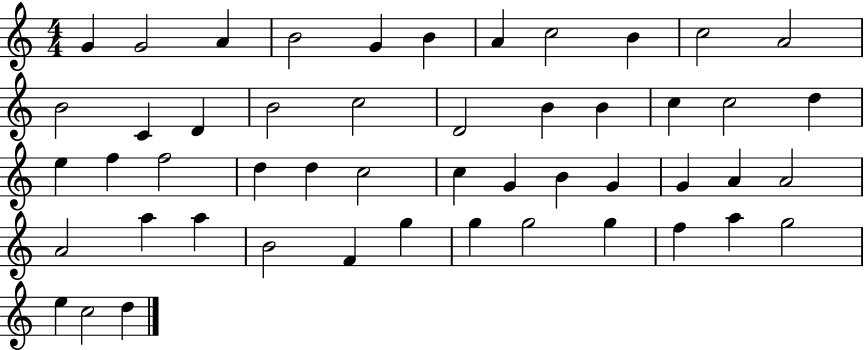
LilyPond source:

{
  \clef treble
  \numericTimeSignature
  \time 4/4
  \key c \major
  g'4 g'2 a'4 | b'2 g'4 b'4 | a'4 c''2 b'4 | c''2 a'2 | \break b'2 c'4 d'4 | b'2 c''2 | d'2 b'4 b'4 | c''4 c''2 d''4 | \break e''4 f''4 f''2 | d''4 d''4 c''2 | c''4 g'4 b'4 g'4 | g'4 a'4 a'2 | \break a'2 a''4 a''4 | b'2 f'4 g''4 | g''4 g''2 g''4 | f''4 a''4 g''2 | \break e''4 c''2 d''4 | \bar "|."
}